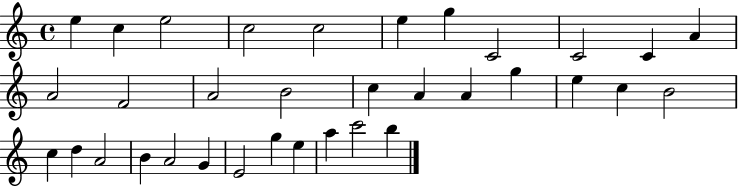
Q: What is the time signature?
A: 4/4